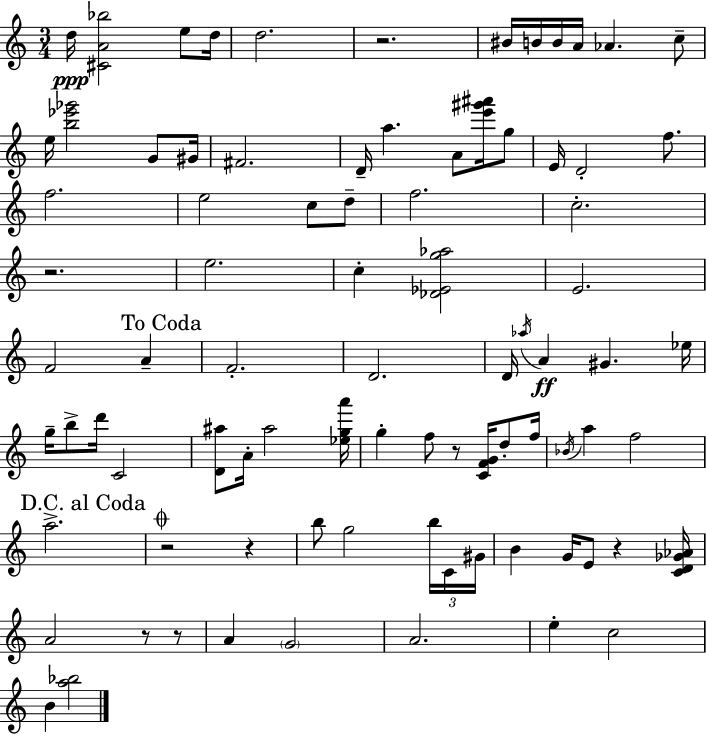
D5/s [C#4,A4,Bb5]/h E5/e D5/s D5/h. R/h. B#4/s B4/s B4/s A4/s Ab4/q. C5/e E5/s [B5,Eb6,Gb6]/h G4/e G#4/s F#4/h. D4/s A5/q. A4/e [E6,G#6,A#6]/s G5/e E4/s D4/h F5/e. F5/h. E5/h C5/e D5/e F5/h. C5/h. R/h. E5/h. C5/q [Db4,Eb4,G5,Ab5]/h E4/h. F4/h A4/q F4/h. D4/h. D4/s {Ab5/s} A4/q G#4/q. Eb5/s G5/s B5/e D6/s C4/h [D4,A#5]/e A4/s A#5/h [Eb5,G5,A6]/s G5/q F5/e R/e [C4,F4,G4]/s D5/e F5/s {Bb4/s} A5/q F5/h A5/h. R/h R/q B5/e G5/h 3(B5/s C4/s G#4/s) B4/q G4/s E4/e R/q [C4,D4,Gb4,Ab4]/s A4/h R/e R/e A4/q G4/h A4/h. E5/q C5/h B4/q [A5,Bb5]/h